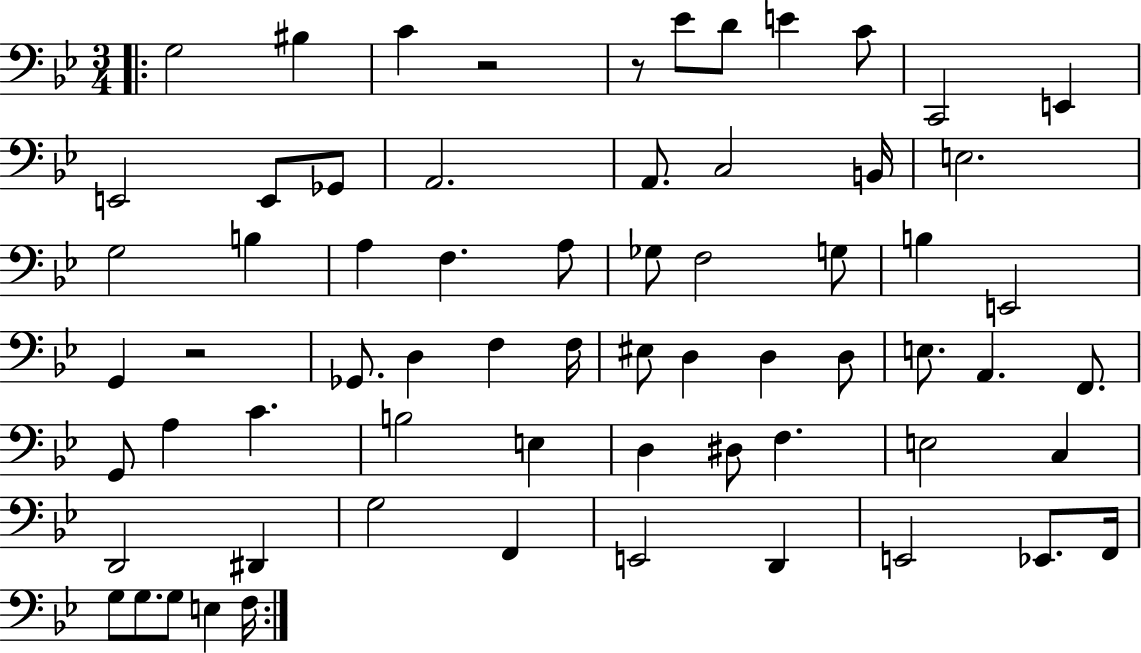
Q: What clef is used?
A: bass